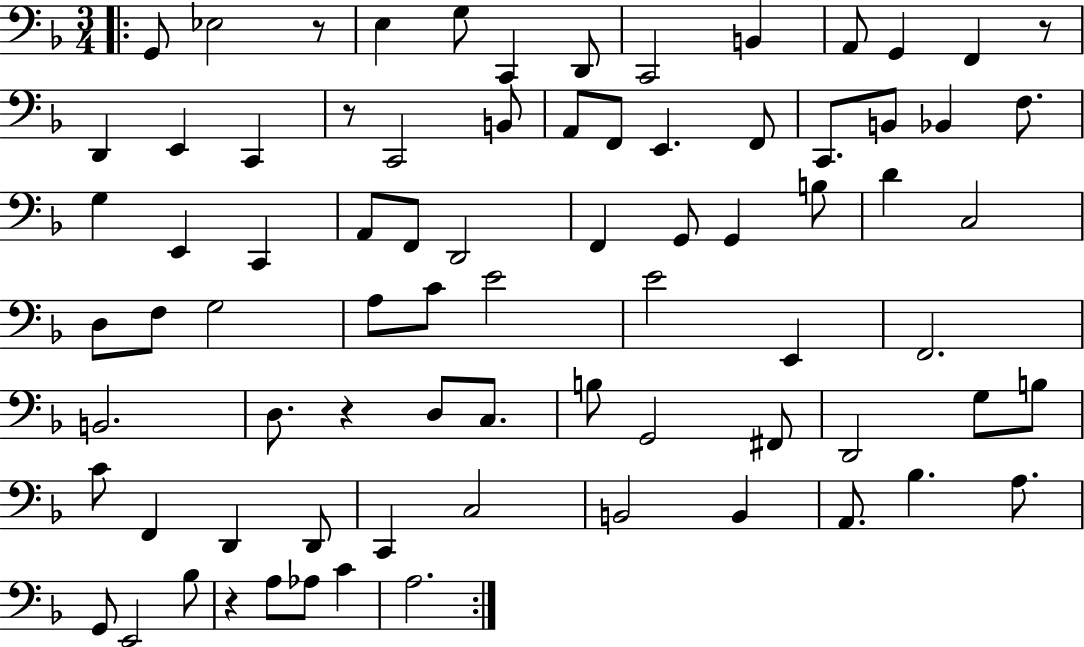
G2/e Eb3/h R/e E3/q G3/e C2/q D2/e C2/h B2/q A2/e G2/q F2/q R/e D2/q E2/q C2/q R/e C2/h B2/e A2/e F2/e E2/q. F2/e C2/e. B2/e Bb2/q F3/e. G3/q E2/q C2/q A2/e F2/e D2/h F2/q G2/e G2/q B3/e D4/q C3/h D3/e F3/e G3/h A3/e C4/e E4/h E4/h E2/q F2/h. B2/h. D3/e. R/q D3/e C3/e. B3/e G2/h F#2/e D2/h G3/e B3/e C4/e F2/q D2/q D2/e C2/q C3/h B2/h B2/q A2/e. Bb3/q. A3/e. G2/e E2/h Bb3/e R/q A3/e Ab3/e C4/q A3/h.